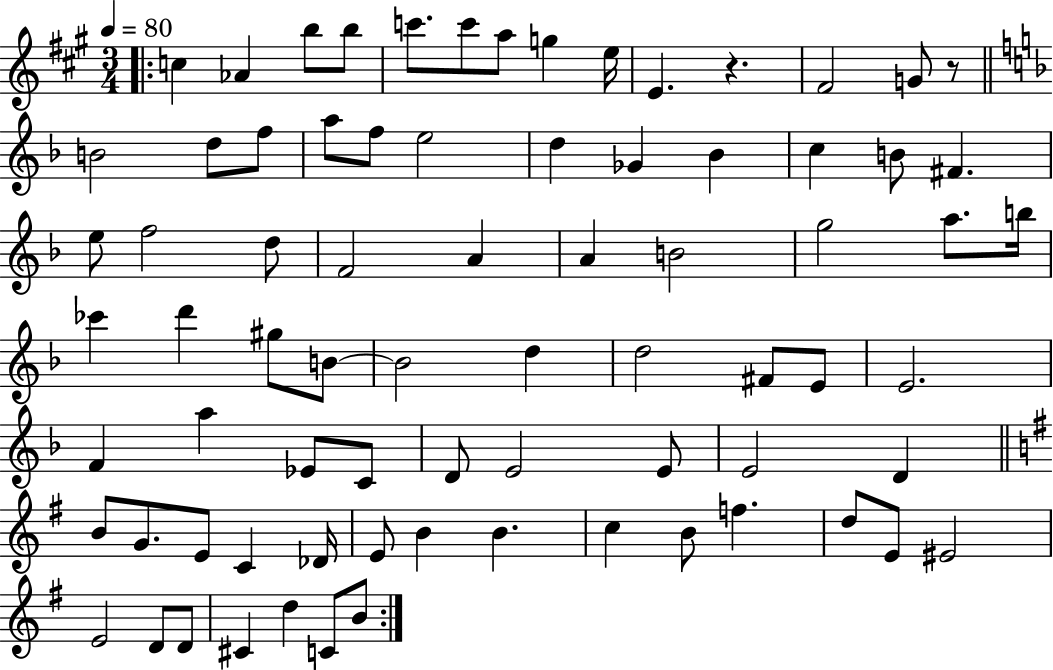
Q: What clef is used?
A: treble